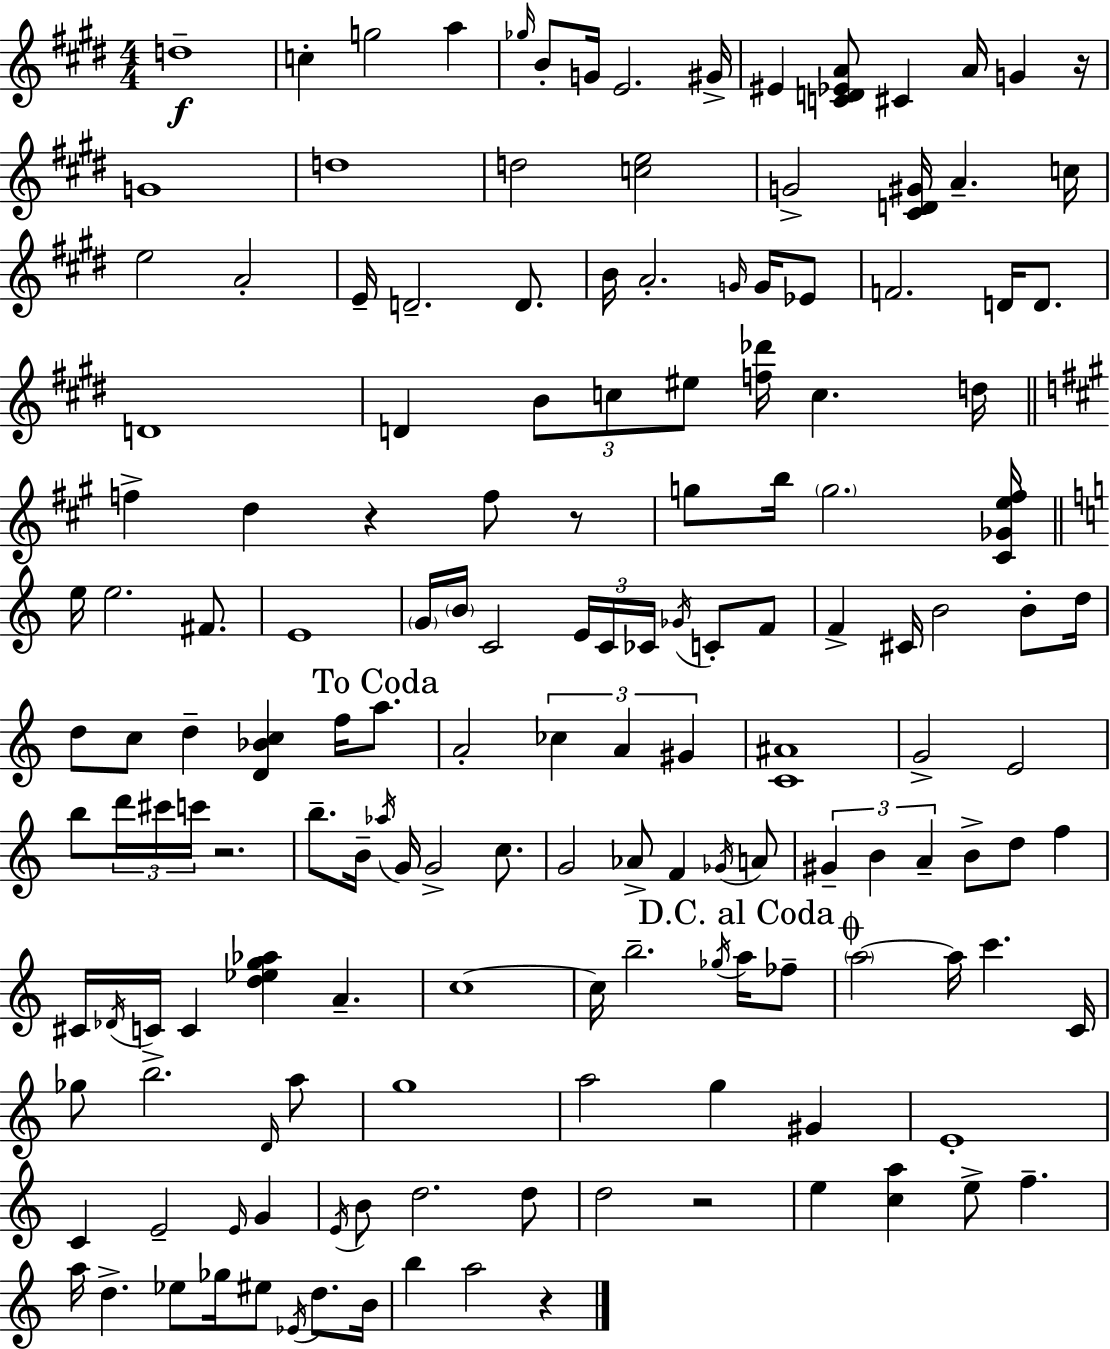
{
  \clef treble
  \numericTimeSignature
  \time 4/4
  \key e \major
  d''1--\f | c''4-. g''2 a''4 | \grace { ges''16 } b'8-. g'16 e'2. gis'16-> | eis'4 <c' d' ees' a'>8 cis'4 a'16 g'4 r16 | \break g'1 | d''1 | d''2 <c'' e''>2 | g'2-> <cis' d' gis'>16 a'4.-- c''16 | \break e''2 a'2-. | e'16-- d'2.-- d'8. | b'16 a'2.-. \grace { g'16 } g'16 ees'8 | f'2. d'16 d'8. | \break d'1 | d'4 \tuplet 3/2 { b'8 c''8 eis''8 } <f'' des'''>16 c''4. d''16 | \bar "||" \break \key a \major f''4-> d''4 r4 f''8 r8 | g''8 b''16 \parenthesize g''2. <cis' ges' e'' fis''>16 | \bar "||" \break \key a \minor e''16 e''2. fis'8. | e'1 | \parenthesize g'16 \parenthesize b'16 c'2 \tuplet 3/2 { e'16 c'16 ces'16 } \acciaccatura { ges'16 } c'8-. f'8 | f'4-> cis'16 b'2 b'8-. d''16 | \break d''8 c''8 d''4-- <d' bes' c''>4 f''16 a''8. | \once \override Score.RehearsalMark.break-visibility = #begin-of-line-invisible \once \override Score.RehearsalMark.self-alignment-X = #RIGHT \mark "To Coda" a'2-. \tuplet 3/2 { ces''4 a'4 gis'4 } | <c' ais'>1 | g'2-> e'2 | \break b''8 \tuplet 3/2 { d'''16 cis'''16 c'''16 } r2. | b''8.-- b'16-- \acciaccatura { aes''16 } g'16 g'2-> c''8. | g'2 aes'8-> f'4 \acciaccatura { ges'16 } a'8 | \tuplet 3/2 { gis'4-- b'4 a'4-- } b'8-> d''8 f''4 | \break cis'16 \acciaccatura { des'16 } c'16-> c'4 <d'' ees'' g'' aes''>4 a'4.-- | c''1~ | c''16 b''2.-- \acciaccatura { ges''16 } a''16 fes''8-- | \once \override Score.RehearsalMark.break-visibility = #begin-of-line-invisible \once \override Score.RehearsalMark.self-alignment-X = #RIGHT \mark "D.C. al Coda" <>^\markup { \musicglyph "scripts.coda" } \parenthesize a''2~ a''16 c'''4. c'16 | \break ges''8 b''2. \grace { d'16 } a''8 | g''1 | a''2 g''4 gis'4 | e'1-. | \break c'4 e'2-- \grace { e'16 } g'4 | \acciaccatura { e'16 } b'8 d''2. d''8 | d''2 r2 | e''4 <c'' a''>4 e''8-> f''4.-- | \break a''16 d''4.-> ees''8 ges''16 eis''8 \acciaccatura { ees'16 } d''8. b'16 | b''4 a''2 r4 | \bar "|."
}